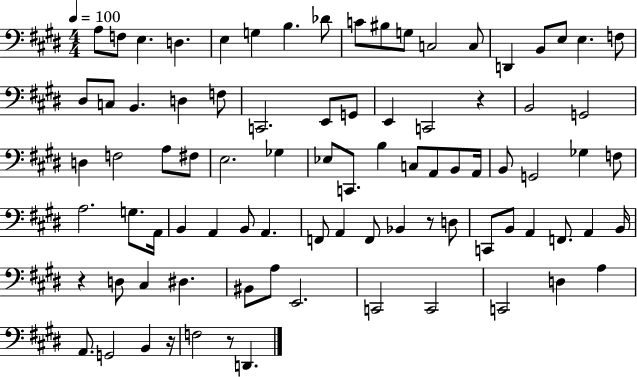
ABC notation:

X:1
T:
M:4/4
L:1/8
Q:1/4=100
K:E clef=bass
A, =F, E,3 =D,3 | E,2 =G,2 B,3 _D | =C ^B, =G, =C,4 =C, | =D,,2 B,, E, E,3 =F, |
D, =C, B,,3 =D,2 =F, | =C,,6 E,, =G,, | E,,2 =C,,4 z2 | B,,4 =G,,4 |
=D,2 =F,4 A, ^F, | E,6 _G,2 | _E, =C,,3/2 B,2 =C, A,, B,, A,,/2 | B,, =G,,4 _G,2 =F, |
A,6 =G,3/2 A,,/2 | B,,2 A,,2 B,, A,,3 | =F,, A,,2 =F,, _B,,2 z =D, | =C,, B,, A,,2 =F,,3/2 A,,2 B,,/2 |
z2 =D, C,2 ^D,3 | ^B,, A, E,,6 | =C,,4 =C,,4 | =C,,4 =D,2 A,2 |
A,,3/2 =G,,4 B,,2 z/2 | =F,4 z =D,,3 |]